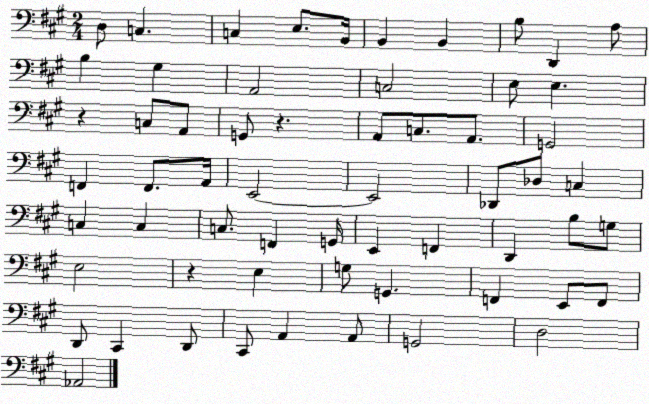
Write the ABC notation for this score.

X:1
T:
M:2/4
L:1/8
K:A clef=bass
D, =C,3 | =C,2 E,3/2 B,,/2 | B,,2 B,,2 | B, D,,2 A, |
B,2 G,2 | A,,4 | =C,4 | E, E,3 |
z2 =C, A,, | =G,, z3 | A,, =C,3/2 A,,3/2 | =G,,4 |
=F,,2 =F,,3/2 A,,/2 | E,,4- | E,,4 | _D,, _D, =C,2 |
=C,2 =C,2 | =C,3/2 =F,,2 =G,,/2 | E,,2 =F,,2 | D,,2 B, =G, |
E,4 | z2 E,2 | =G, =G,,3 | =F,,2 E,, =F,, |
D,, C,,2 D,, | C,, A,,2 A,, | =G,,4 | D,4 |
_A,,4 |]